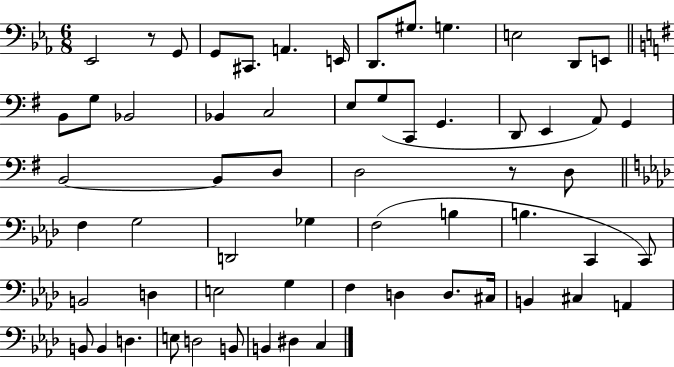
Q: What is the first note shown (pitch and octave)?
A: Eb2